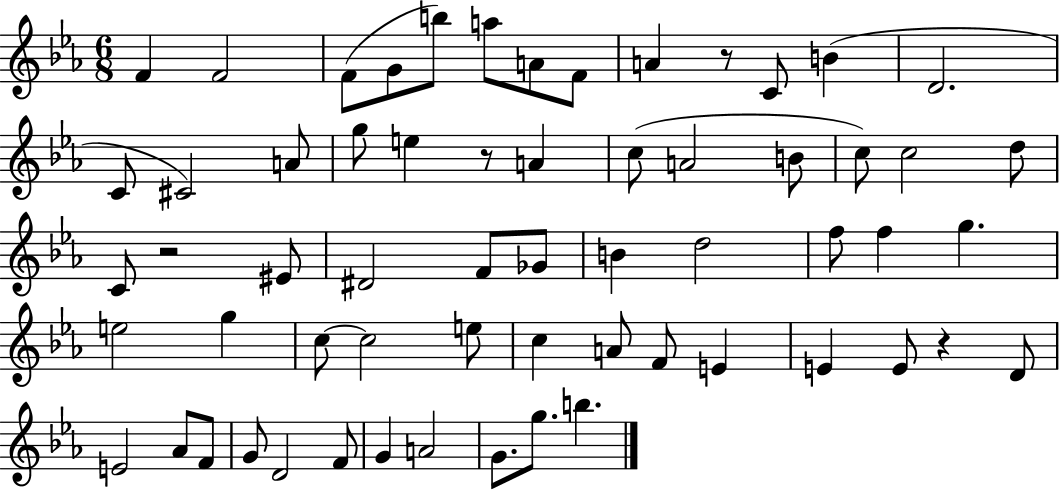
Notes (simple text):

F4/q F4/h F4/e G4/e B5/e A5/e A4/e F4/e A4/q R/e C4/e B4/q D4/h. C4/e C#4/h A4/e G5/e E5/q R/e A4/q C5/e A4/h B4/e C5/e C5/h D5/e C4/e R/h E#4/e D#4/h F4/e Gb4/e B4/q D5/h F5/e F5/q G5/q. E5/h G5/q C5/e C5/h E5/e C5/q A4/e F4/e E4/q E4/q E4/e R/q D4/e E4/h Ab4/e F4/e G4/e D4/h F4/e G4/q A4/h G4/e. G5/e. B5/q.